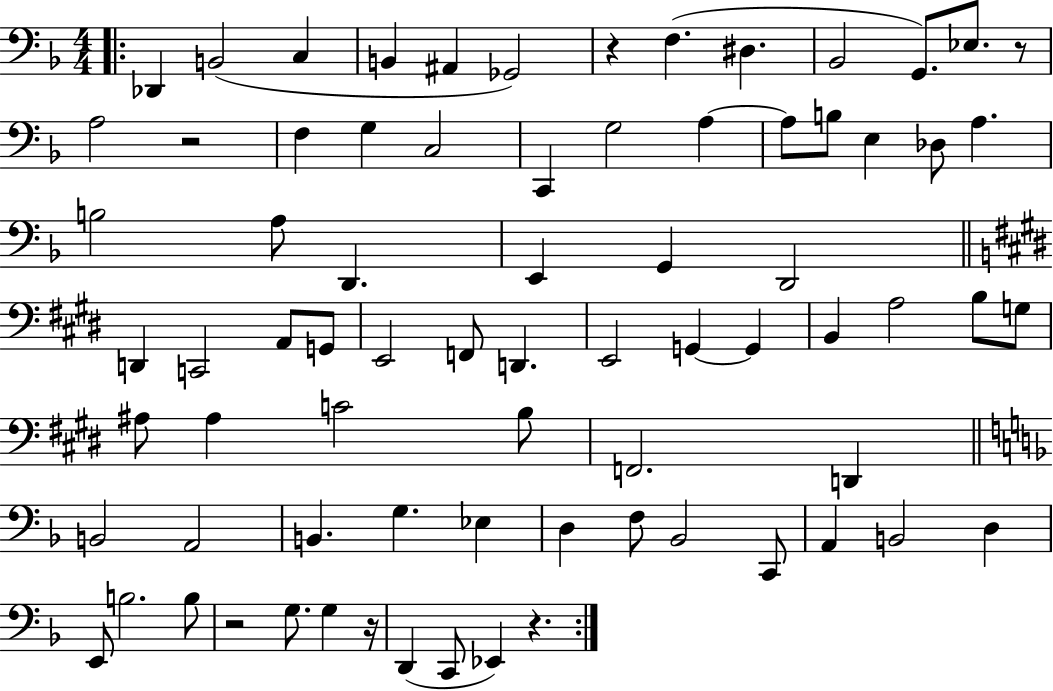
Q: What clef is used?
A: bass